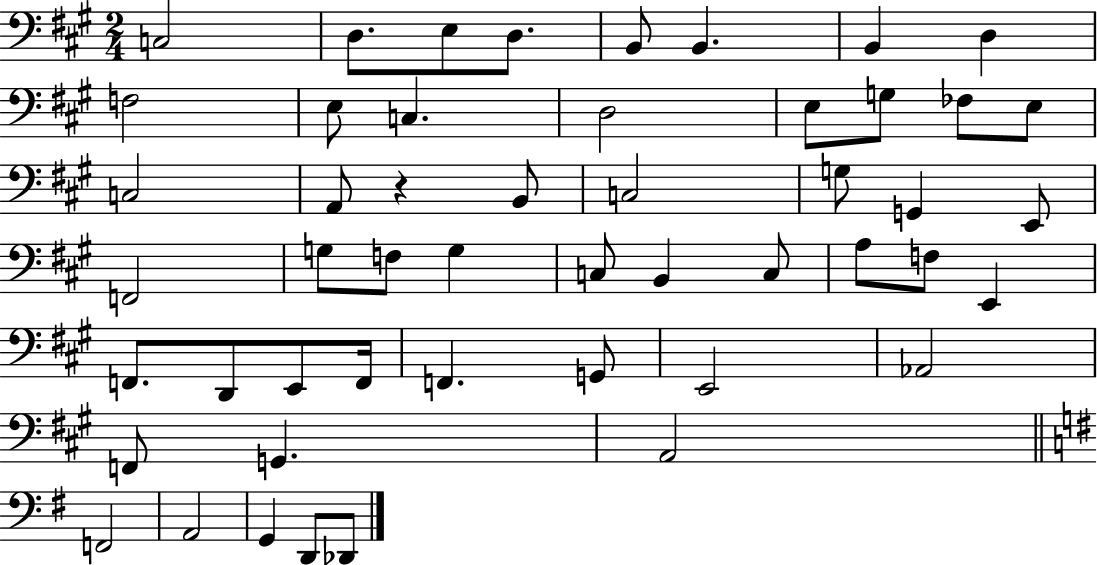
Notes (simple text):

C3/h D3/e. E3/e D3/e. B2/e B2/q. B2/q D3/q F3/h E3/e C3/q. D3/h E3/e G3/e Fb3/e E3/e C3/h A2/e R/q B2/e C3/h G3/e G2/q E2/e F2/h G3/e F3/e G3/q C3/e B2/q C3/e A3/e F3/e E2/q F2/e. D2/e E2/e F2/s F2/q. G2/e E2/h Ab2/h F2/e G2/q. A2/h F2/h A2/h G2/q D2/e Db2/e